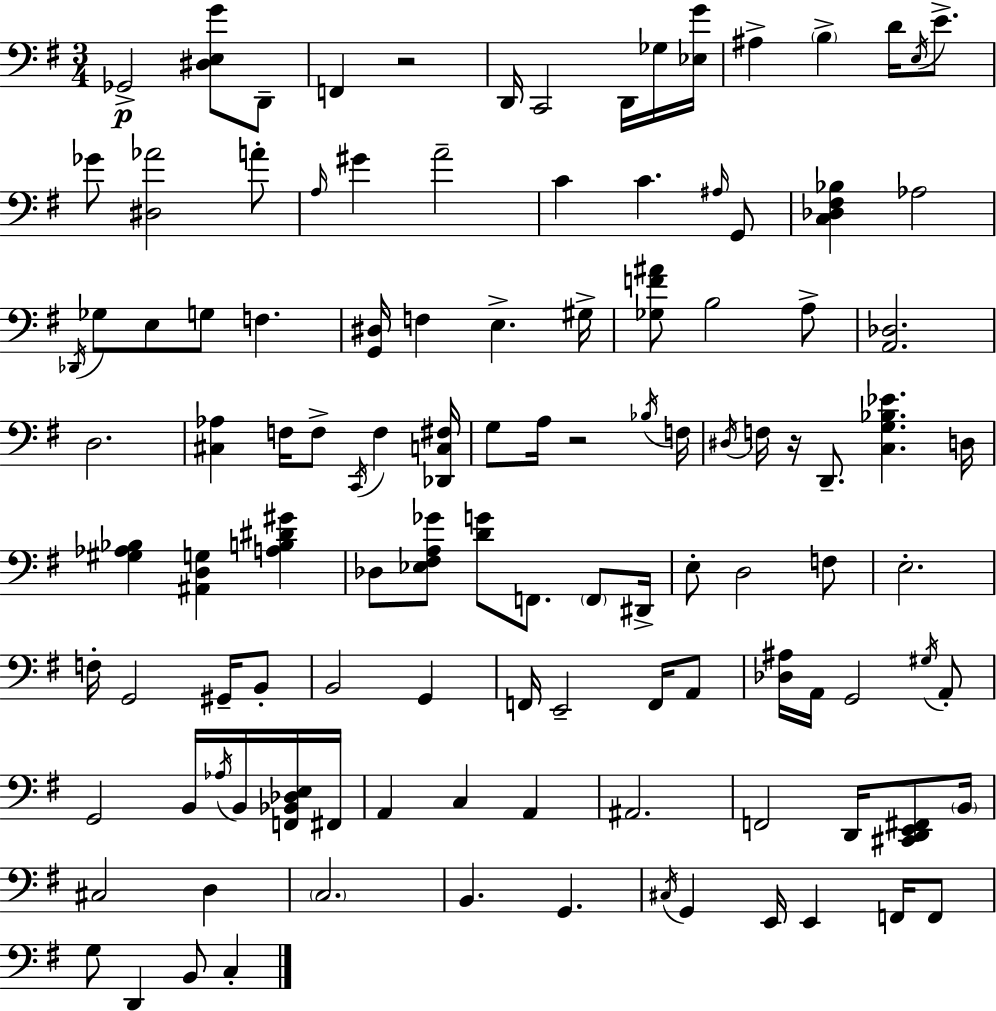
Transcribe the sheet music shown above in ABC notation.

X:1
T:
M:3/4
L:1/8
K:G clef=bass
!p!!accent!_G,,4 [^D,E,=G] !tenuto!=D,, | =F,,2 z4 | D,,/2 C,,4 D,,/2 _G,/2 [_E,=G]/2 | !accent!^A,2 !accent!B,2 D/2 {/E,/2} !accent!E3/2 |
_G [^D,_A]4 .=A | {A,/2} ^G2 !tenuto!A4 | C2 C3 {^A,/2} G,, | [C,_D,F,_B,]2 _A,4 |
{/_D,,/2} _G, E, =G, =F,3 | [G,,^D,]/2 =F,2 !accent!E,3 !accent!^G,/2 | [_G,=F^A] B,4 !accent!=A, | [A,,_D,]6 |
D,6 | [^C,_A,]2 =F,/2 !accent!=F, {/=C,,/2} =F,2 [_D,,=C,^F,]/2 | G, A,/2 z4 {/_B,/2} =F,/2 | {/^D,/2} =F,/2 z/2 !tenuto!=D,,3/2 [C,G,_B,_E]3 =D,/2 |
[^G,_A,_B,]2 [^A,,D,=G,]2 [=A,=B,^D^G]2 | _D, [_E,F,A,_G] [=D=G] =F,,3/2 =F,, !accent!^D,,/2 | .E, D,4 =F, | .E,6 |
.=F,/2 G,,4 !tenuto!^G,,/2 .B,, | B,,4 G,,2 | =F,,/2 !tenuto!E,,4 =F,,/2 A,, | [_D,^A,]/2 =A,,/2 G,,4 {/^G,/2} .=A,, |
G,,4 B,,/2 {/_A,/2} B,,/2 [=F,,_B,,_D,E,]/2 ^F,,/2 | A,,2 C,2 A,,2 | ^A,,6 | =F,,4 D,,/2 [^C,,D,,E,,^F,,] B,,/2 |
^C,4 D,2 | C,6 | B,,3 G,,3 | {/^C,/2} G,,2 E,,/2 E,,2 =F,,/2 =F,, |
G, D,,2 B,, .C,2 |]